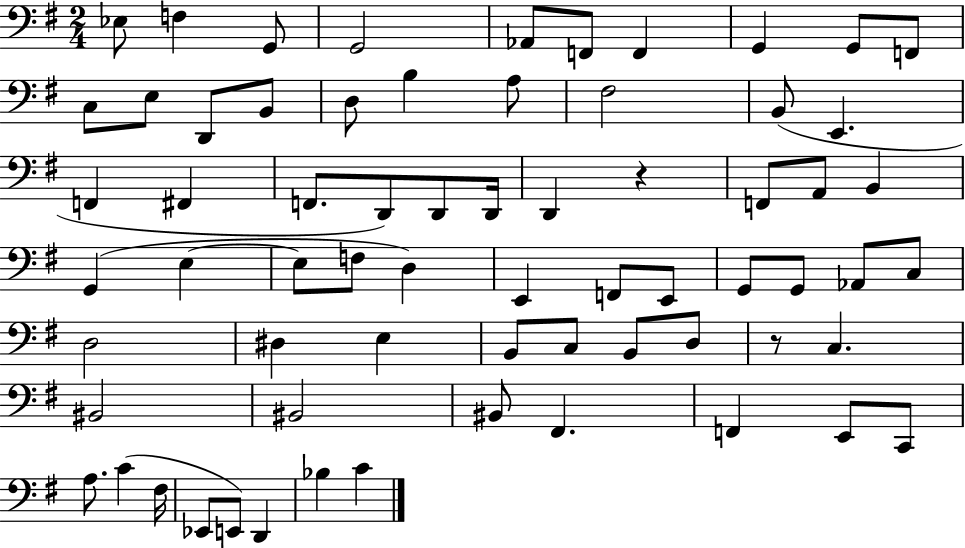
{
  \clef bass
  \numericTimeSignature
  \time 2/4
  \key g \major
  ees8 f4 g,8 | g,2 | aes,8 f,8 f,4 | g,4 g,8 f,8 | \break c8 e8 d,8 b,8 | d8 b4 a8 | fis2 | b,8( e,4. | \break f,4 fis,4 | f,8. d,8) d,8 d,16 | d,4 r4 | f,8 a,8 b,4 | \break g,4( e4~ | e8 f8 d4) | e,4 f,8 e,8 | g,8 g,8 aes,8 c8 | \break d2 | dis4 e4 | b,8 c8 b,8 d8 | r8 c4. | \break bis,2 | bis,2 | bis,8 fis,4. | f,4 e,8 c,8 | \break a8. c'4( fis16 | ees,8 e,8) d,4 | bes4 c'4 | \bar "|."
}